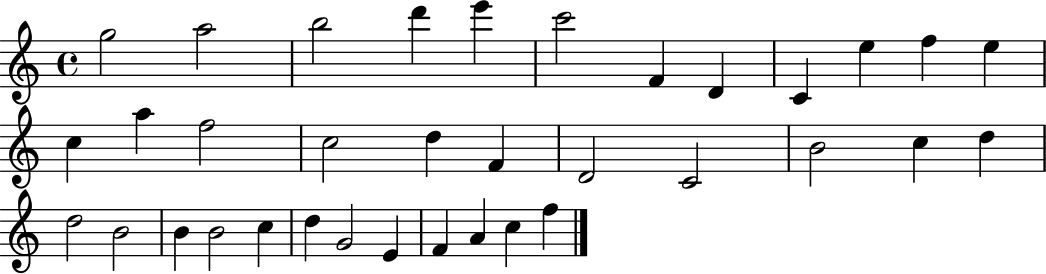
G5/h A5/h B5/h D6/q E6/q C6/h F4/q D4/q C4/q E5/q F5/q E5/q C5/q A5/q F5/h C5/h D5/q F4/q D4/h C4/h B4/h C5/q D5/q D5/h B4/h B4/q B4/h C5/q D5/q G4/h E4/q F4/q A4/q C5/q F5/q